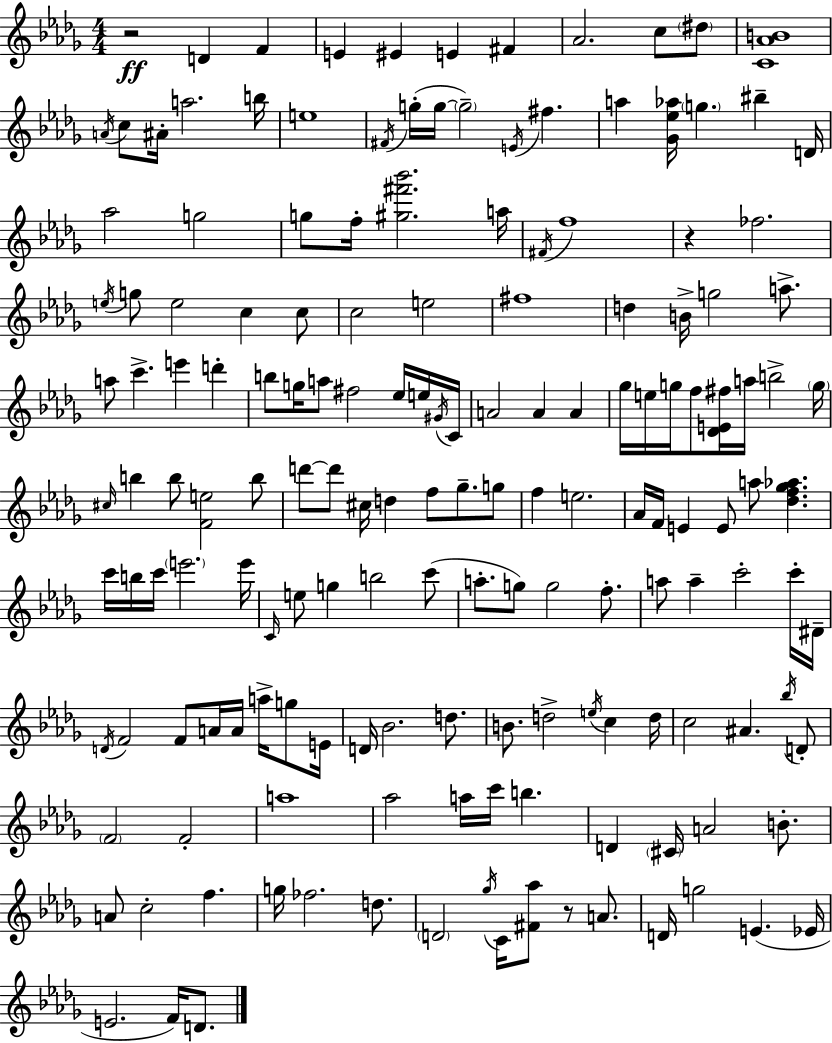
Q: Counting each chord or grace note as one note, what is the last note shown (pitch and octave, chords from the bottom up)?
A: D4